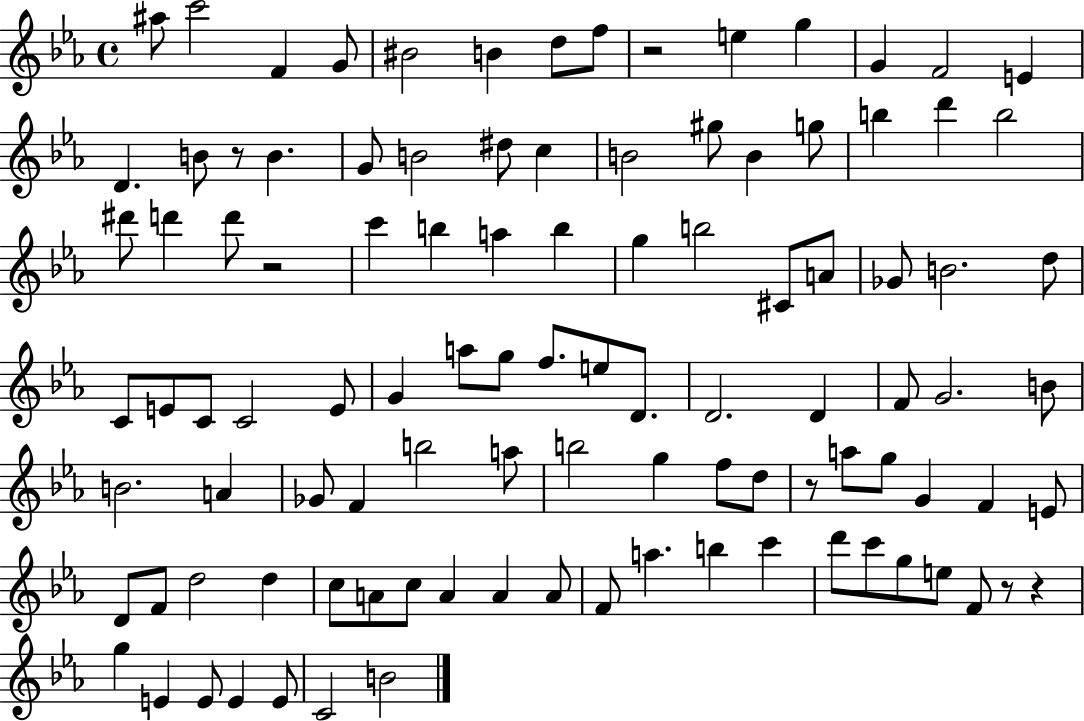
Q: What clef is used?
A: treble